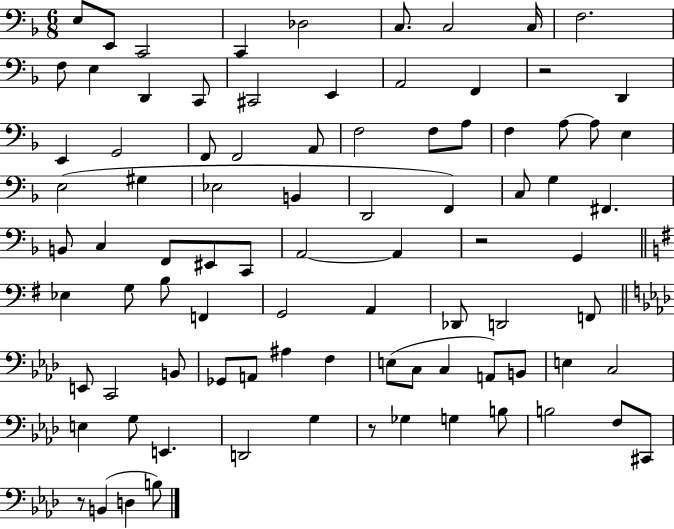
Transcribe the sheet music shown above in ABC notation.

X:1
T:
M:6/8
L:1/8
K:F clef=bass
E, E,, C,,4 | C,,2 _D,4 | C,3/2 C,4 C,/2 | F,6 |
F, E,2 D,,2 C,, | ^C,,4 E,,2 | A,,4 F,,2 | z4 D,,2 |
E,,2 G,,4 | F,, F,,4 A,, | F,4 F, A, | F,2 A,- A, E,2 |
(E,4 ^G,2 | _E,4 =B,,2 | D,,4 F,,2) | C, G,2 ^F,,3 |
=B,, C,2 F,, ^E,, C,, | A,,4- A,,2 | z4 G,,2 ||
K:G clef=bass
_E,2 G, B, =F,,2 | G,,4 A,,2 | _D,, =D,,4 =F,, ||
K:Ab clef=bass
=E,, C,,4 =B,, | _G,, =A,, ^A,2 F,2 | (=E, C, C,2 =A,,) =B,, | =E,2 C,4 |
=E,2 G, =E,,3 | =D,,4 G,2 | z _G,2 =G,2 =B, | =B,4 F, ^C,, |
z (=B,,2 =D,2 =B,) |]